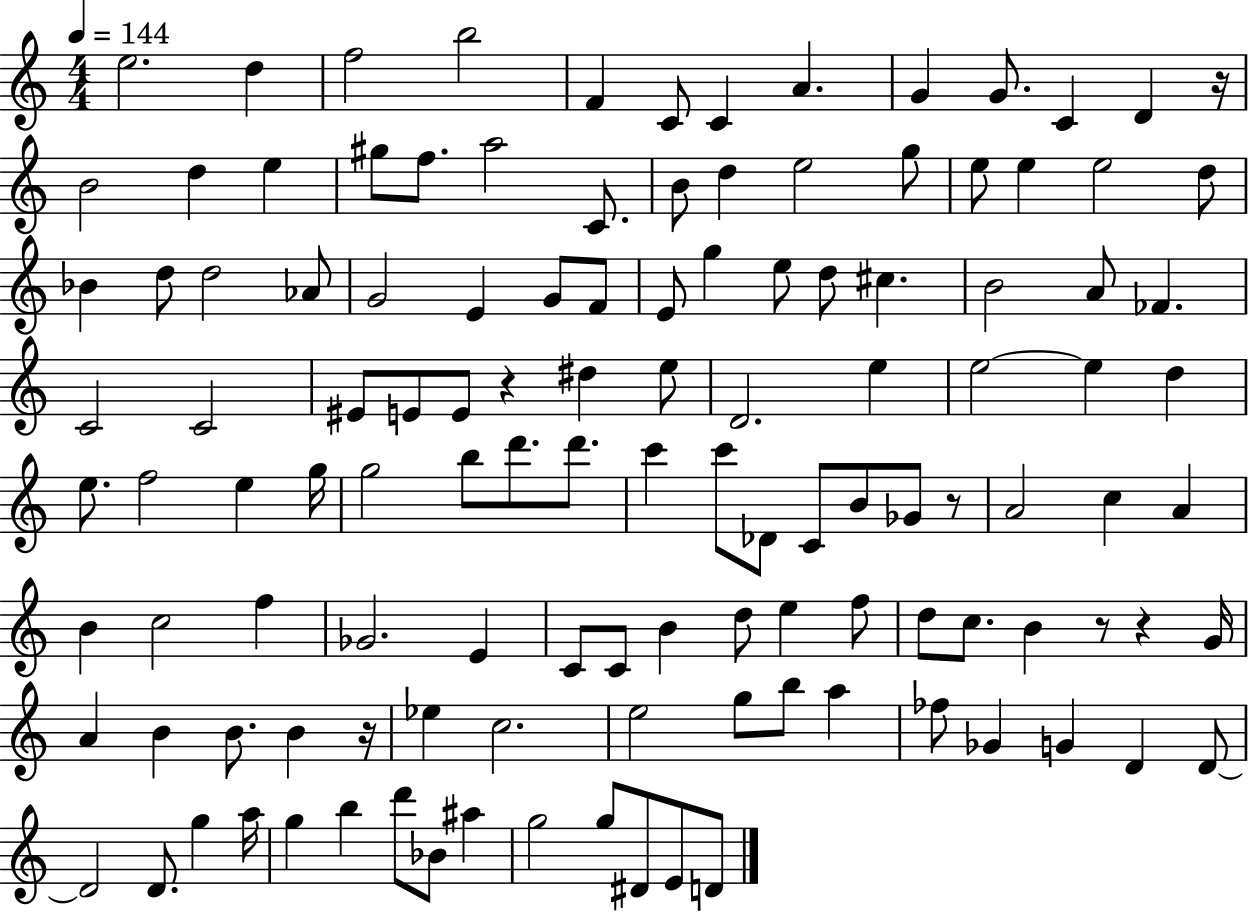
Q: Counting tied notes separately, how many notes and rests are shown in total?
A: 122